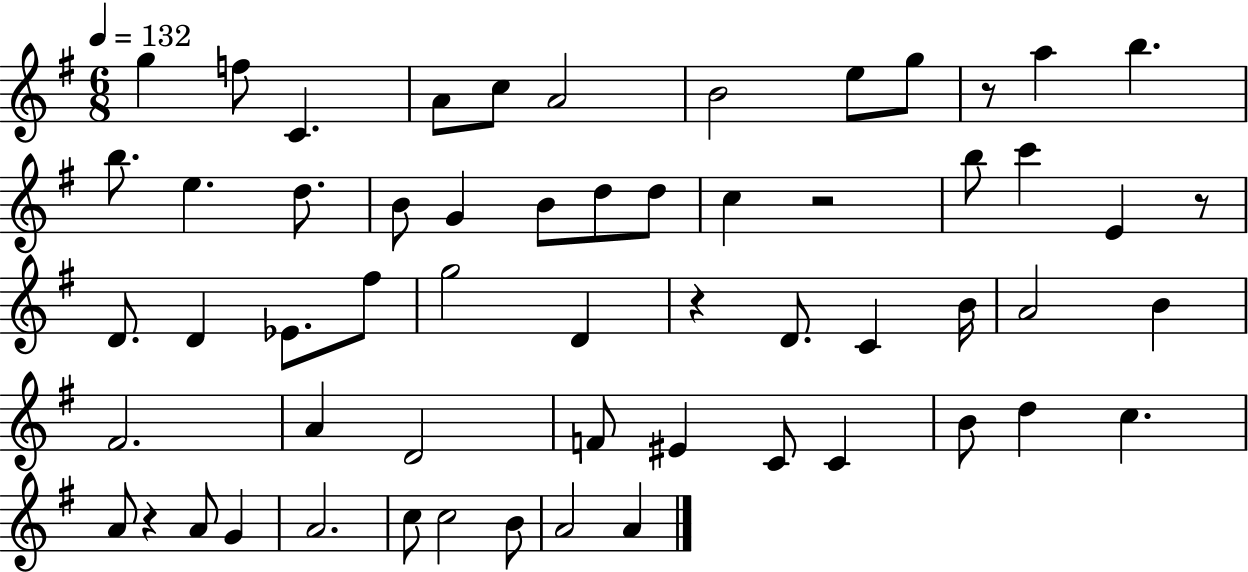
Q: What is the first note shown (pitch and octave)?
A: G5